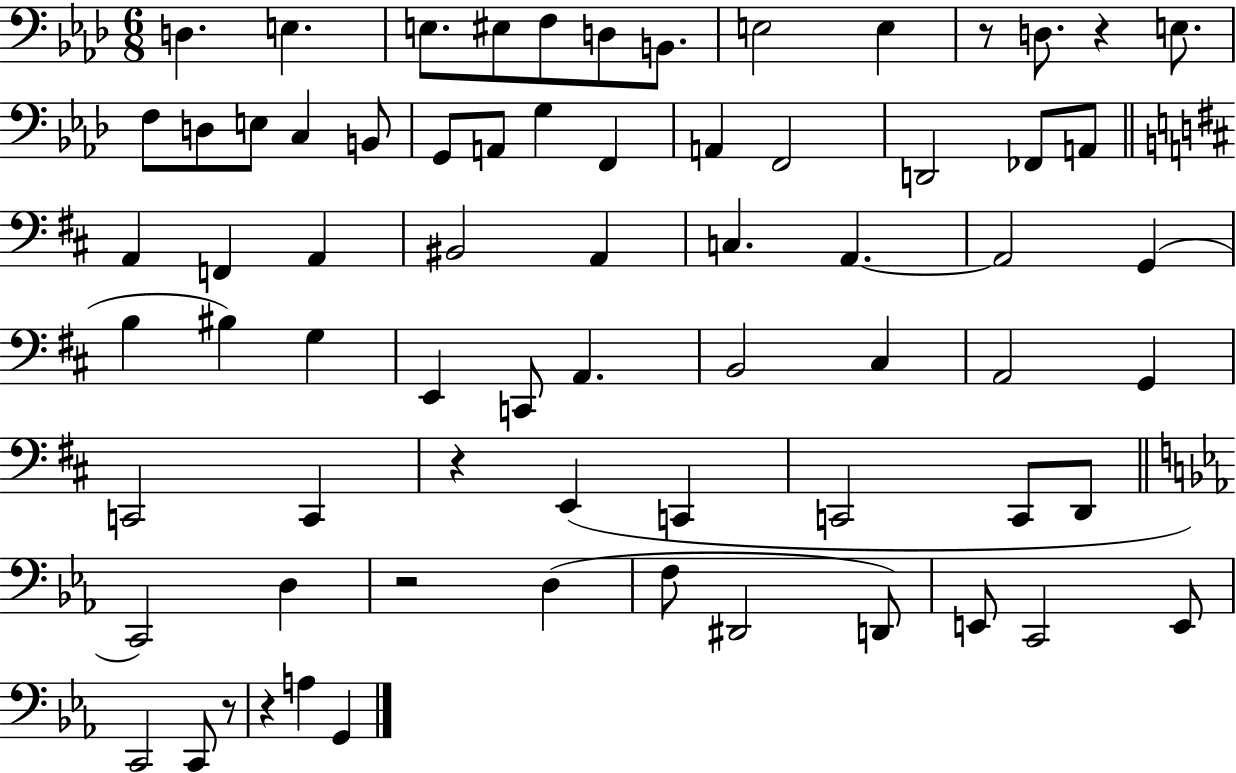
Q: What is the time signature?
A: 6/8